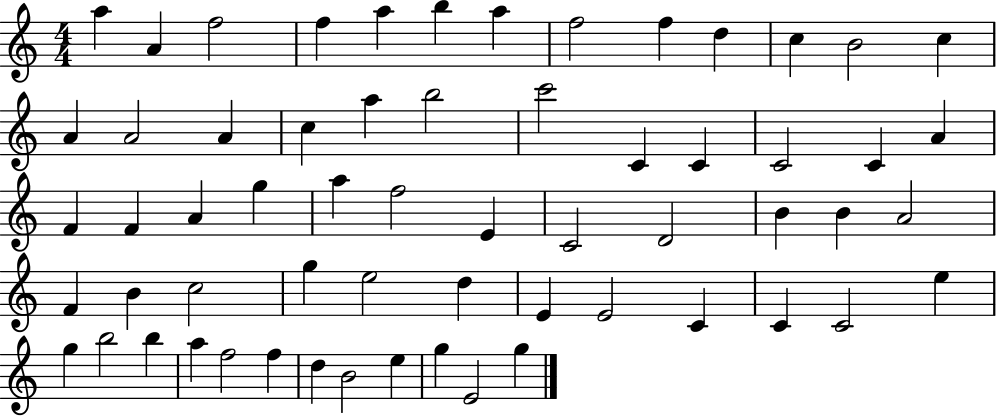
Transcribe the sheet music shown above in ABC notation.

X:1
T:
M:4/4
L:1/8
K:C
a2 A2 f4 | f2 a2 b2 a2 | f4 f2 d2 | c2 B4 c2 |
A2 A4 A2 | c2 a2 b4 | c'4 C2 C2 | C4 C2 A2 |
F2 F2 A2 g2 | a2 f4 E2 | C4 D4 | B2 B2 A4 |
F2 B2 c4 | g2 e4 d2 | E2 E4 C2 | C2 C4 e2 |
g2 b4 b2 | a2 f4 f2 | d2 B4 e2 | g2 E4 g2 |]